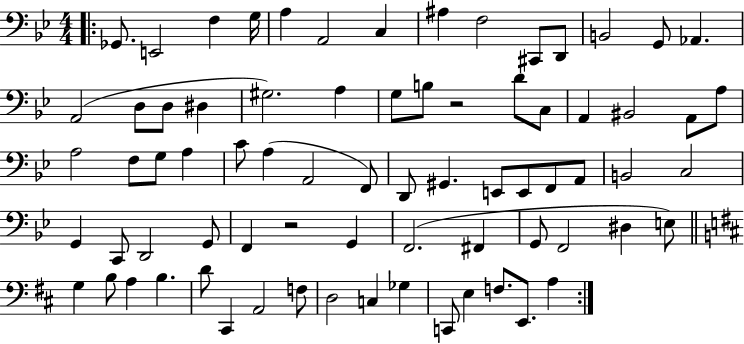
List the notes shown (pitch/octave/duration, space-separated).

Gb2/e. E2/h F3/q G3/s A3/q A2/h C3/q A#3/q F3/h C#2/e D2/e B2/h G2/e Ab2/q. A2/h D3/e D3/e D#3/q G#3/h. A3/q G3/e B3/e R/h D4/e C3/e A2/q B#2/h A2/e A3/e A3/h F3/e G3/e A3/q C4/e A3/q A2/h F2/e D2/e G#2/q. E2/e E2/e F2/e A2/e B2/h C3/h G2/q C2/e D2/h G2/e F2/q R/h G2/q F2/h. F#2/q G2/e F2/h D#3/q E3/e G3/q B3/e A3/q B3/q. D4/e C#2/q A2/h F3/e D3/h C3/q Gb3/q C2/e E3/q F3/e. E2/e. A3/q